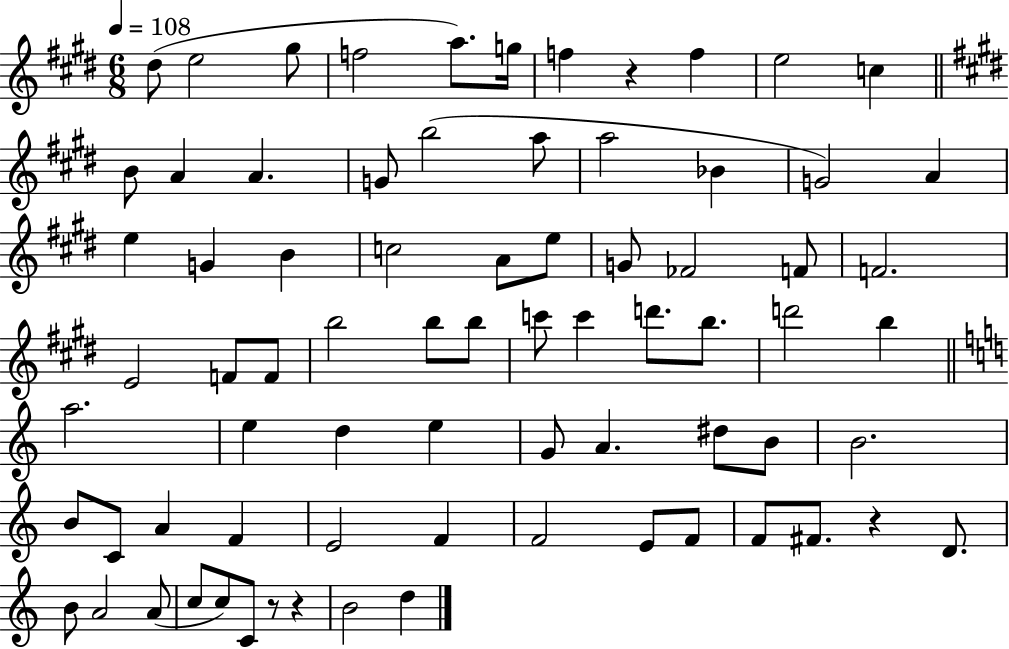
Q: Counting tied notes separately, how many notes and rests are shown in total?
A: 75